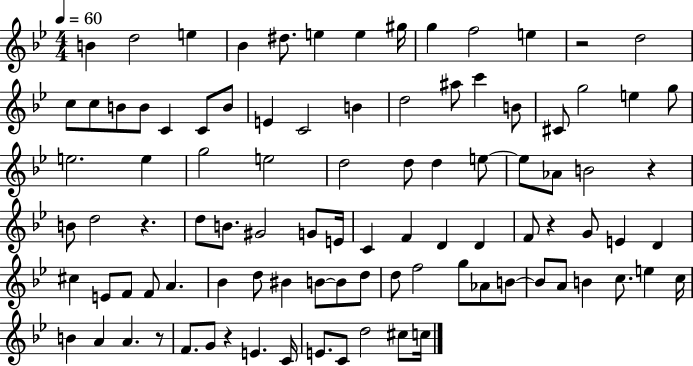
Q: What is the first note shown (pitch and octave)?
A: B4